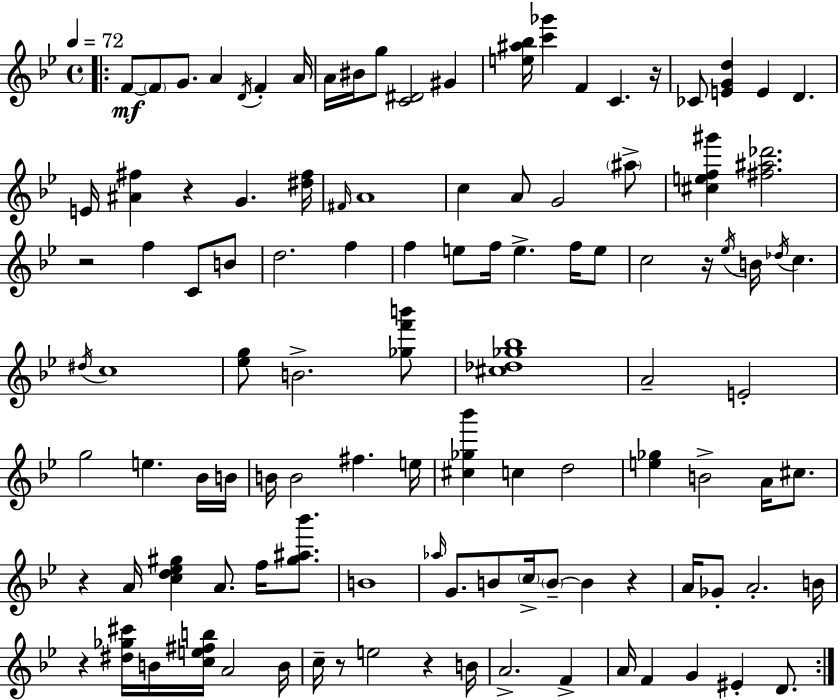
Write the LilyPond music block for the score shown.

{
  \clef treble
  \time 4/4
  \defaultTimeSignature
  \key bes \major
  \tempo 4 = 72
  \repeat volta 2 { \bar ".|:" f'8~\mf \parenthesize f'8 g'8. a'4 \acciaccatura { d'16 } f'4-. a'16 | a'16 bis'16 g''8 <c' dis'>2 gis'4 | <e'' ais'' bes''>16 <c''' ges'''>4 f'4 c'4. r16 | ces'8 <e' g' d''>4 e'4 d'4. | \break e'16 <ais' fis''>4 r4 g'4. <dis'' fis''>16 | \grace { fis'16 } a'1 | c''4 a'8 g'2 \parenthesize ais''8-> | <cis'' e'' f'' gis'''>4 <fis'' ais'' des'''>2. | \break r2 f''4 c'8 b'8 | d''2. f''4 | f''4 e''8 f''16 e''4.-> f''16 e''8 | c''2 r16 \acciaccatura { ees''16 } b'16 \acciaccatura { des''16 } c''4. | \break \acciaccatura { dis''16 } c''1 | <ees'' g''>8 b'2.-> <ges'' f''' b'''>8 | <cis'' des'' ges'' bes''>1 | a'2-- e'2-. | \break g''2 e''4. bes'16 b'16 | b'16 b'2 fis''4. e''16 | <cis'' ges'' bes'''>4 c''4 d''2 | <e'' ges''>4 b'2-> a'16 cis''8. | \break r4 a'16 <c'' d'' ees'' gis''>4 a'8. f''16 <gis'' ais'' bes'''>8. | b'1 | \grace { aes''16 } g'8. b'8 \parenthesize c''16-> \parenthesize b'8--~ b'4 r4 | a'16 ges'8-. a'2.-. b'16 | \break r4 <dis'' ges'' cis'''>16 b'16 <c'' e'' fis'' b''>16 a'2 b'16 | c''16-- r8 e''2 r4 b'16 | a'2.-> f'4-> | a'16 f'4 g'4 eis'4-. d'8. | \break }
}